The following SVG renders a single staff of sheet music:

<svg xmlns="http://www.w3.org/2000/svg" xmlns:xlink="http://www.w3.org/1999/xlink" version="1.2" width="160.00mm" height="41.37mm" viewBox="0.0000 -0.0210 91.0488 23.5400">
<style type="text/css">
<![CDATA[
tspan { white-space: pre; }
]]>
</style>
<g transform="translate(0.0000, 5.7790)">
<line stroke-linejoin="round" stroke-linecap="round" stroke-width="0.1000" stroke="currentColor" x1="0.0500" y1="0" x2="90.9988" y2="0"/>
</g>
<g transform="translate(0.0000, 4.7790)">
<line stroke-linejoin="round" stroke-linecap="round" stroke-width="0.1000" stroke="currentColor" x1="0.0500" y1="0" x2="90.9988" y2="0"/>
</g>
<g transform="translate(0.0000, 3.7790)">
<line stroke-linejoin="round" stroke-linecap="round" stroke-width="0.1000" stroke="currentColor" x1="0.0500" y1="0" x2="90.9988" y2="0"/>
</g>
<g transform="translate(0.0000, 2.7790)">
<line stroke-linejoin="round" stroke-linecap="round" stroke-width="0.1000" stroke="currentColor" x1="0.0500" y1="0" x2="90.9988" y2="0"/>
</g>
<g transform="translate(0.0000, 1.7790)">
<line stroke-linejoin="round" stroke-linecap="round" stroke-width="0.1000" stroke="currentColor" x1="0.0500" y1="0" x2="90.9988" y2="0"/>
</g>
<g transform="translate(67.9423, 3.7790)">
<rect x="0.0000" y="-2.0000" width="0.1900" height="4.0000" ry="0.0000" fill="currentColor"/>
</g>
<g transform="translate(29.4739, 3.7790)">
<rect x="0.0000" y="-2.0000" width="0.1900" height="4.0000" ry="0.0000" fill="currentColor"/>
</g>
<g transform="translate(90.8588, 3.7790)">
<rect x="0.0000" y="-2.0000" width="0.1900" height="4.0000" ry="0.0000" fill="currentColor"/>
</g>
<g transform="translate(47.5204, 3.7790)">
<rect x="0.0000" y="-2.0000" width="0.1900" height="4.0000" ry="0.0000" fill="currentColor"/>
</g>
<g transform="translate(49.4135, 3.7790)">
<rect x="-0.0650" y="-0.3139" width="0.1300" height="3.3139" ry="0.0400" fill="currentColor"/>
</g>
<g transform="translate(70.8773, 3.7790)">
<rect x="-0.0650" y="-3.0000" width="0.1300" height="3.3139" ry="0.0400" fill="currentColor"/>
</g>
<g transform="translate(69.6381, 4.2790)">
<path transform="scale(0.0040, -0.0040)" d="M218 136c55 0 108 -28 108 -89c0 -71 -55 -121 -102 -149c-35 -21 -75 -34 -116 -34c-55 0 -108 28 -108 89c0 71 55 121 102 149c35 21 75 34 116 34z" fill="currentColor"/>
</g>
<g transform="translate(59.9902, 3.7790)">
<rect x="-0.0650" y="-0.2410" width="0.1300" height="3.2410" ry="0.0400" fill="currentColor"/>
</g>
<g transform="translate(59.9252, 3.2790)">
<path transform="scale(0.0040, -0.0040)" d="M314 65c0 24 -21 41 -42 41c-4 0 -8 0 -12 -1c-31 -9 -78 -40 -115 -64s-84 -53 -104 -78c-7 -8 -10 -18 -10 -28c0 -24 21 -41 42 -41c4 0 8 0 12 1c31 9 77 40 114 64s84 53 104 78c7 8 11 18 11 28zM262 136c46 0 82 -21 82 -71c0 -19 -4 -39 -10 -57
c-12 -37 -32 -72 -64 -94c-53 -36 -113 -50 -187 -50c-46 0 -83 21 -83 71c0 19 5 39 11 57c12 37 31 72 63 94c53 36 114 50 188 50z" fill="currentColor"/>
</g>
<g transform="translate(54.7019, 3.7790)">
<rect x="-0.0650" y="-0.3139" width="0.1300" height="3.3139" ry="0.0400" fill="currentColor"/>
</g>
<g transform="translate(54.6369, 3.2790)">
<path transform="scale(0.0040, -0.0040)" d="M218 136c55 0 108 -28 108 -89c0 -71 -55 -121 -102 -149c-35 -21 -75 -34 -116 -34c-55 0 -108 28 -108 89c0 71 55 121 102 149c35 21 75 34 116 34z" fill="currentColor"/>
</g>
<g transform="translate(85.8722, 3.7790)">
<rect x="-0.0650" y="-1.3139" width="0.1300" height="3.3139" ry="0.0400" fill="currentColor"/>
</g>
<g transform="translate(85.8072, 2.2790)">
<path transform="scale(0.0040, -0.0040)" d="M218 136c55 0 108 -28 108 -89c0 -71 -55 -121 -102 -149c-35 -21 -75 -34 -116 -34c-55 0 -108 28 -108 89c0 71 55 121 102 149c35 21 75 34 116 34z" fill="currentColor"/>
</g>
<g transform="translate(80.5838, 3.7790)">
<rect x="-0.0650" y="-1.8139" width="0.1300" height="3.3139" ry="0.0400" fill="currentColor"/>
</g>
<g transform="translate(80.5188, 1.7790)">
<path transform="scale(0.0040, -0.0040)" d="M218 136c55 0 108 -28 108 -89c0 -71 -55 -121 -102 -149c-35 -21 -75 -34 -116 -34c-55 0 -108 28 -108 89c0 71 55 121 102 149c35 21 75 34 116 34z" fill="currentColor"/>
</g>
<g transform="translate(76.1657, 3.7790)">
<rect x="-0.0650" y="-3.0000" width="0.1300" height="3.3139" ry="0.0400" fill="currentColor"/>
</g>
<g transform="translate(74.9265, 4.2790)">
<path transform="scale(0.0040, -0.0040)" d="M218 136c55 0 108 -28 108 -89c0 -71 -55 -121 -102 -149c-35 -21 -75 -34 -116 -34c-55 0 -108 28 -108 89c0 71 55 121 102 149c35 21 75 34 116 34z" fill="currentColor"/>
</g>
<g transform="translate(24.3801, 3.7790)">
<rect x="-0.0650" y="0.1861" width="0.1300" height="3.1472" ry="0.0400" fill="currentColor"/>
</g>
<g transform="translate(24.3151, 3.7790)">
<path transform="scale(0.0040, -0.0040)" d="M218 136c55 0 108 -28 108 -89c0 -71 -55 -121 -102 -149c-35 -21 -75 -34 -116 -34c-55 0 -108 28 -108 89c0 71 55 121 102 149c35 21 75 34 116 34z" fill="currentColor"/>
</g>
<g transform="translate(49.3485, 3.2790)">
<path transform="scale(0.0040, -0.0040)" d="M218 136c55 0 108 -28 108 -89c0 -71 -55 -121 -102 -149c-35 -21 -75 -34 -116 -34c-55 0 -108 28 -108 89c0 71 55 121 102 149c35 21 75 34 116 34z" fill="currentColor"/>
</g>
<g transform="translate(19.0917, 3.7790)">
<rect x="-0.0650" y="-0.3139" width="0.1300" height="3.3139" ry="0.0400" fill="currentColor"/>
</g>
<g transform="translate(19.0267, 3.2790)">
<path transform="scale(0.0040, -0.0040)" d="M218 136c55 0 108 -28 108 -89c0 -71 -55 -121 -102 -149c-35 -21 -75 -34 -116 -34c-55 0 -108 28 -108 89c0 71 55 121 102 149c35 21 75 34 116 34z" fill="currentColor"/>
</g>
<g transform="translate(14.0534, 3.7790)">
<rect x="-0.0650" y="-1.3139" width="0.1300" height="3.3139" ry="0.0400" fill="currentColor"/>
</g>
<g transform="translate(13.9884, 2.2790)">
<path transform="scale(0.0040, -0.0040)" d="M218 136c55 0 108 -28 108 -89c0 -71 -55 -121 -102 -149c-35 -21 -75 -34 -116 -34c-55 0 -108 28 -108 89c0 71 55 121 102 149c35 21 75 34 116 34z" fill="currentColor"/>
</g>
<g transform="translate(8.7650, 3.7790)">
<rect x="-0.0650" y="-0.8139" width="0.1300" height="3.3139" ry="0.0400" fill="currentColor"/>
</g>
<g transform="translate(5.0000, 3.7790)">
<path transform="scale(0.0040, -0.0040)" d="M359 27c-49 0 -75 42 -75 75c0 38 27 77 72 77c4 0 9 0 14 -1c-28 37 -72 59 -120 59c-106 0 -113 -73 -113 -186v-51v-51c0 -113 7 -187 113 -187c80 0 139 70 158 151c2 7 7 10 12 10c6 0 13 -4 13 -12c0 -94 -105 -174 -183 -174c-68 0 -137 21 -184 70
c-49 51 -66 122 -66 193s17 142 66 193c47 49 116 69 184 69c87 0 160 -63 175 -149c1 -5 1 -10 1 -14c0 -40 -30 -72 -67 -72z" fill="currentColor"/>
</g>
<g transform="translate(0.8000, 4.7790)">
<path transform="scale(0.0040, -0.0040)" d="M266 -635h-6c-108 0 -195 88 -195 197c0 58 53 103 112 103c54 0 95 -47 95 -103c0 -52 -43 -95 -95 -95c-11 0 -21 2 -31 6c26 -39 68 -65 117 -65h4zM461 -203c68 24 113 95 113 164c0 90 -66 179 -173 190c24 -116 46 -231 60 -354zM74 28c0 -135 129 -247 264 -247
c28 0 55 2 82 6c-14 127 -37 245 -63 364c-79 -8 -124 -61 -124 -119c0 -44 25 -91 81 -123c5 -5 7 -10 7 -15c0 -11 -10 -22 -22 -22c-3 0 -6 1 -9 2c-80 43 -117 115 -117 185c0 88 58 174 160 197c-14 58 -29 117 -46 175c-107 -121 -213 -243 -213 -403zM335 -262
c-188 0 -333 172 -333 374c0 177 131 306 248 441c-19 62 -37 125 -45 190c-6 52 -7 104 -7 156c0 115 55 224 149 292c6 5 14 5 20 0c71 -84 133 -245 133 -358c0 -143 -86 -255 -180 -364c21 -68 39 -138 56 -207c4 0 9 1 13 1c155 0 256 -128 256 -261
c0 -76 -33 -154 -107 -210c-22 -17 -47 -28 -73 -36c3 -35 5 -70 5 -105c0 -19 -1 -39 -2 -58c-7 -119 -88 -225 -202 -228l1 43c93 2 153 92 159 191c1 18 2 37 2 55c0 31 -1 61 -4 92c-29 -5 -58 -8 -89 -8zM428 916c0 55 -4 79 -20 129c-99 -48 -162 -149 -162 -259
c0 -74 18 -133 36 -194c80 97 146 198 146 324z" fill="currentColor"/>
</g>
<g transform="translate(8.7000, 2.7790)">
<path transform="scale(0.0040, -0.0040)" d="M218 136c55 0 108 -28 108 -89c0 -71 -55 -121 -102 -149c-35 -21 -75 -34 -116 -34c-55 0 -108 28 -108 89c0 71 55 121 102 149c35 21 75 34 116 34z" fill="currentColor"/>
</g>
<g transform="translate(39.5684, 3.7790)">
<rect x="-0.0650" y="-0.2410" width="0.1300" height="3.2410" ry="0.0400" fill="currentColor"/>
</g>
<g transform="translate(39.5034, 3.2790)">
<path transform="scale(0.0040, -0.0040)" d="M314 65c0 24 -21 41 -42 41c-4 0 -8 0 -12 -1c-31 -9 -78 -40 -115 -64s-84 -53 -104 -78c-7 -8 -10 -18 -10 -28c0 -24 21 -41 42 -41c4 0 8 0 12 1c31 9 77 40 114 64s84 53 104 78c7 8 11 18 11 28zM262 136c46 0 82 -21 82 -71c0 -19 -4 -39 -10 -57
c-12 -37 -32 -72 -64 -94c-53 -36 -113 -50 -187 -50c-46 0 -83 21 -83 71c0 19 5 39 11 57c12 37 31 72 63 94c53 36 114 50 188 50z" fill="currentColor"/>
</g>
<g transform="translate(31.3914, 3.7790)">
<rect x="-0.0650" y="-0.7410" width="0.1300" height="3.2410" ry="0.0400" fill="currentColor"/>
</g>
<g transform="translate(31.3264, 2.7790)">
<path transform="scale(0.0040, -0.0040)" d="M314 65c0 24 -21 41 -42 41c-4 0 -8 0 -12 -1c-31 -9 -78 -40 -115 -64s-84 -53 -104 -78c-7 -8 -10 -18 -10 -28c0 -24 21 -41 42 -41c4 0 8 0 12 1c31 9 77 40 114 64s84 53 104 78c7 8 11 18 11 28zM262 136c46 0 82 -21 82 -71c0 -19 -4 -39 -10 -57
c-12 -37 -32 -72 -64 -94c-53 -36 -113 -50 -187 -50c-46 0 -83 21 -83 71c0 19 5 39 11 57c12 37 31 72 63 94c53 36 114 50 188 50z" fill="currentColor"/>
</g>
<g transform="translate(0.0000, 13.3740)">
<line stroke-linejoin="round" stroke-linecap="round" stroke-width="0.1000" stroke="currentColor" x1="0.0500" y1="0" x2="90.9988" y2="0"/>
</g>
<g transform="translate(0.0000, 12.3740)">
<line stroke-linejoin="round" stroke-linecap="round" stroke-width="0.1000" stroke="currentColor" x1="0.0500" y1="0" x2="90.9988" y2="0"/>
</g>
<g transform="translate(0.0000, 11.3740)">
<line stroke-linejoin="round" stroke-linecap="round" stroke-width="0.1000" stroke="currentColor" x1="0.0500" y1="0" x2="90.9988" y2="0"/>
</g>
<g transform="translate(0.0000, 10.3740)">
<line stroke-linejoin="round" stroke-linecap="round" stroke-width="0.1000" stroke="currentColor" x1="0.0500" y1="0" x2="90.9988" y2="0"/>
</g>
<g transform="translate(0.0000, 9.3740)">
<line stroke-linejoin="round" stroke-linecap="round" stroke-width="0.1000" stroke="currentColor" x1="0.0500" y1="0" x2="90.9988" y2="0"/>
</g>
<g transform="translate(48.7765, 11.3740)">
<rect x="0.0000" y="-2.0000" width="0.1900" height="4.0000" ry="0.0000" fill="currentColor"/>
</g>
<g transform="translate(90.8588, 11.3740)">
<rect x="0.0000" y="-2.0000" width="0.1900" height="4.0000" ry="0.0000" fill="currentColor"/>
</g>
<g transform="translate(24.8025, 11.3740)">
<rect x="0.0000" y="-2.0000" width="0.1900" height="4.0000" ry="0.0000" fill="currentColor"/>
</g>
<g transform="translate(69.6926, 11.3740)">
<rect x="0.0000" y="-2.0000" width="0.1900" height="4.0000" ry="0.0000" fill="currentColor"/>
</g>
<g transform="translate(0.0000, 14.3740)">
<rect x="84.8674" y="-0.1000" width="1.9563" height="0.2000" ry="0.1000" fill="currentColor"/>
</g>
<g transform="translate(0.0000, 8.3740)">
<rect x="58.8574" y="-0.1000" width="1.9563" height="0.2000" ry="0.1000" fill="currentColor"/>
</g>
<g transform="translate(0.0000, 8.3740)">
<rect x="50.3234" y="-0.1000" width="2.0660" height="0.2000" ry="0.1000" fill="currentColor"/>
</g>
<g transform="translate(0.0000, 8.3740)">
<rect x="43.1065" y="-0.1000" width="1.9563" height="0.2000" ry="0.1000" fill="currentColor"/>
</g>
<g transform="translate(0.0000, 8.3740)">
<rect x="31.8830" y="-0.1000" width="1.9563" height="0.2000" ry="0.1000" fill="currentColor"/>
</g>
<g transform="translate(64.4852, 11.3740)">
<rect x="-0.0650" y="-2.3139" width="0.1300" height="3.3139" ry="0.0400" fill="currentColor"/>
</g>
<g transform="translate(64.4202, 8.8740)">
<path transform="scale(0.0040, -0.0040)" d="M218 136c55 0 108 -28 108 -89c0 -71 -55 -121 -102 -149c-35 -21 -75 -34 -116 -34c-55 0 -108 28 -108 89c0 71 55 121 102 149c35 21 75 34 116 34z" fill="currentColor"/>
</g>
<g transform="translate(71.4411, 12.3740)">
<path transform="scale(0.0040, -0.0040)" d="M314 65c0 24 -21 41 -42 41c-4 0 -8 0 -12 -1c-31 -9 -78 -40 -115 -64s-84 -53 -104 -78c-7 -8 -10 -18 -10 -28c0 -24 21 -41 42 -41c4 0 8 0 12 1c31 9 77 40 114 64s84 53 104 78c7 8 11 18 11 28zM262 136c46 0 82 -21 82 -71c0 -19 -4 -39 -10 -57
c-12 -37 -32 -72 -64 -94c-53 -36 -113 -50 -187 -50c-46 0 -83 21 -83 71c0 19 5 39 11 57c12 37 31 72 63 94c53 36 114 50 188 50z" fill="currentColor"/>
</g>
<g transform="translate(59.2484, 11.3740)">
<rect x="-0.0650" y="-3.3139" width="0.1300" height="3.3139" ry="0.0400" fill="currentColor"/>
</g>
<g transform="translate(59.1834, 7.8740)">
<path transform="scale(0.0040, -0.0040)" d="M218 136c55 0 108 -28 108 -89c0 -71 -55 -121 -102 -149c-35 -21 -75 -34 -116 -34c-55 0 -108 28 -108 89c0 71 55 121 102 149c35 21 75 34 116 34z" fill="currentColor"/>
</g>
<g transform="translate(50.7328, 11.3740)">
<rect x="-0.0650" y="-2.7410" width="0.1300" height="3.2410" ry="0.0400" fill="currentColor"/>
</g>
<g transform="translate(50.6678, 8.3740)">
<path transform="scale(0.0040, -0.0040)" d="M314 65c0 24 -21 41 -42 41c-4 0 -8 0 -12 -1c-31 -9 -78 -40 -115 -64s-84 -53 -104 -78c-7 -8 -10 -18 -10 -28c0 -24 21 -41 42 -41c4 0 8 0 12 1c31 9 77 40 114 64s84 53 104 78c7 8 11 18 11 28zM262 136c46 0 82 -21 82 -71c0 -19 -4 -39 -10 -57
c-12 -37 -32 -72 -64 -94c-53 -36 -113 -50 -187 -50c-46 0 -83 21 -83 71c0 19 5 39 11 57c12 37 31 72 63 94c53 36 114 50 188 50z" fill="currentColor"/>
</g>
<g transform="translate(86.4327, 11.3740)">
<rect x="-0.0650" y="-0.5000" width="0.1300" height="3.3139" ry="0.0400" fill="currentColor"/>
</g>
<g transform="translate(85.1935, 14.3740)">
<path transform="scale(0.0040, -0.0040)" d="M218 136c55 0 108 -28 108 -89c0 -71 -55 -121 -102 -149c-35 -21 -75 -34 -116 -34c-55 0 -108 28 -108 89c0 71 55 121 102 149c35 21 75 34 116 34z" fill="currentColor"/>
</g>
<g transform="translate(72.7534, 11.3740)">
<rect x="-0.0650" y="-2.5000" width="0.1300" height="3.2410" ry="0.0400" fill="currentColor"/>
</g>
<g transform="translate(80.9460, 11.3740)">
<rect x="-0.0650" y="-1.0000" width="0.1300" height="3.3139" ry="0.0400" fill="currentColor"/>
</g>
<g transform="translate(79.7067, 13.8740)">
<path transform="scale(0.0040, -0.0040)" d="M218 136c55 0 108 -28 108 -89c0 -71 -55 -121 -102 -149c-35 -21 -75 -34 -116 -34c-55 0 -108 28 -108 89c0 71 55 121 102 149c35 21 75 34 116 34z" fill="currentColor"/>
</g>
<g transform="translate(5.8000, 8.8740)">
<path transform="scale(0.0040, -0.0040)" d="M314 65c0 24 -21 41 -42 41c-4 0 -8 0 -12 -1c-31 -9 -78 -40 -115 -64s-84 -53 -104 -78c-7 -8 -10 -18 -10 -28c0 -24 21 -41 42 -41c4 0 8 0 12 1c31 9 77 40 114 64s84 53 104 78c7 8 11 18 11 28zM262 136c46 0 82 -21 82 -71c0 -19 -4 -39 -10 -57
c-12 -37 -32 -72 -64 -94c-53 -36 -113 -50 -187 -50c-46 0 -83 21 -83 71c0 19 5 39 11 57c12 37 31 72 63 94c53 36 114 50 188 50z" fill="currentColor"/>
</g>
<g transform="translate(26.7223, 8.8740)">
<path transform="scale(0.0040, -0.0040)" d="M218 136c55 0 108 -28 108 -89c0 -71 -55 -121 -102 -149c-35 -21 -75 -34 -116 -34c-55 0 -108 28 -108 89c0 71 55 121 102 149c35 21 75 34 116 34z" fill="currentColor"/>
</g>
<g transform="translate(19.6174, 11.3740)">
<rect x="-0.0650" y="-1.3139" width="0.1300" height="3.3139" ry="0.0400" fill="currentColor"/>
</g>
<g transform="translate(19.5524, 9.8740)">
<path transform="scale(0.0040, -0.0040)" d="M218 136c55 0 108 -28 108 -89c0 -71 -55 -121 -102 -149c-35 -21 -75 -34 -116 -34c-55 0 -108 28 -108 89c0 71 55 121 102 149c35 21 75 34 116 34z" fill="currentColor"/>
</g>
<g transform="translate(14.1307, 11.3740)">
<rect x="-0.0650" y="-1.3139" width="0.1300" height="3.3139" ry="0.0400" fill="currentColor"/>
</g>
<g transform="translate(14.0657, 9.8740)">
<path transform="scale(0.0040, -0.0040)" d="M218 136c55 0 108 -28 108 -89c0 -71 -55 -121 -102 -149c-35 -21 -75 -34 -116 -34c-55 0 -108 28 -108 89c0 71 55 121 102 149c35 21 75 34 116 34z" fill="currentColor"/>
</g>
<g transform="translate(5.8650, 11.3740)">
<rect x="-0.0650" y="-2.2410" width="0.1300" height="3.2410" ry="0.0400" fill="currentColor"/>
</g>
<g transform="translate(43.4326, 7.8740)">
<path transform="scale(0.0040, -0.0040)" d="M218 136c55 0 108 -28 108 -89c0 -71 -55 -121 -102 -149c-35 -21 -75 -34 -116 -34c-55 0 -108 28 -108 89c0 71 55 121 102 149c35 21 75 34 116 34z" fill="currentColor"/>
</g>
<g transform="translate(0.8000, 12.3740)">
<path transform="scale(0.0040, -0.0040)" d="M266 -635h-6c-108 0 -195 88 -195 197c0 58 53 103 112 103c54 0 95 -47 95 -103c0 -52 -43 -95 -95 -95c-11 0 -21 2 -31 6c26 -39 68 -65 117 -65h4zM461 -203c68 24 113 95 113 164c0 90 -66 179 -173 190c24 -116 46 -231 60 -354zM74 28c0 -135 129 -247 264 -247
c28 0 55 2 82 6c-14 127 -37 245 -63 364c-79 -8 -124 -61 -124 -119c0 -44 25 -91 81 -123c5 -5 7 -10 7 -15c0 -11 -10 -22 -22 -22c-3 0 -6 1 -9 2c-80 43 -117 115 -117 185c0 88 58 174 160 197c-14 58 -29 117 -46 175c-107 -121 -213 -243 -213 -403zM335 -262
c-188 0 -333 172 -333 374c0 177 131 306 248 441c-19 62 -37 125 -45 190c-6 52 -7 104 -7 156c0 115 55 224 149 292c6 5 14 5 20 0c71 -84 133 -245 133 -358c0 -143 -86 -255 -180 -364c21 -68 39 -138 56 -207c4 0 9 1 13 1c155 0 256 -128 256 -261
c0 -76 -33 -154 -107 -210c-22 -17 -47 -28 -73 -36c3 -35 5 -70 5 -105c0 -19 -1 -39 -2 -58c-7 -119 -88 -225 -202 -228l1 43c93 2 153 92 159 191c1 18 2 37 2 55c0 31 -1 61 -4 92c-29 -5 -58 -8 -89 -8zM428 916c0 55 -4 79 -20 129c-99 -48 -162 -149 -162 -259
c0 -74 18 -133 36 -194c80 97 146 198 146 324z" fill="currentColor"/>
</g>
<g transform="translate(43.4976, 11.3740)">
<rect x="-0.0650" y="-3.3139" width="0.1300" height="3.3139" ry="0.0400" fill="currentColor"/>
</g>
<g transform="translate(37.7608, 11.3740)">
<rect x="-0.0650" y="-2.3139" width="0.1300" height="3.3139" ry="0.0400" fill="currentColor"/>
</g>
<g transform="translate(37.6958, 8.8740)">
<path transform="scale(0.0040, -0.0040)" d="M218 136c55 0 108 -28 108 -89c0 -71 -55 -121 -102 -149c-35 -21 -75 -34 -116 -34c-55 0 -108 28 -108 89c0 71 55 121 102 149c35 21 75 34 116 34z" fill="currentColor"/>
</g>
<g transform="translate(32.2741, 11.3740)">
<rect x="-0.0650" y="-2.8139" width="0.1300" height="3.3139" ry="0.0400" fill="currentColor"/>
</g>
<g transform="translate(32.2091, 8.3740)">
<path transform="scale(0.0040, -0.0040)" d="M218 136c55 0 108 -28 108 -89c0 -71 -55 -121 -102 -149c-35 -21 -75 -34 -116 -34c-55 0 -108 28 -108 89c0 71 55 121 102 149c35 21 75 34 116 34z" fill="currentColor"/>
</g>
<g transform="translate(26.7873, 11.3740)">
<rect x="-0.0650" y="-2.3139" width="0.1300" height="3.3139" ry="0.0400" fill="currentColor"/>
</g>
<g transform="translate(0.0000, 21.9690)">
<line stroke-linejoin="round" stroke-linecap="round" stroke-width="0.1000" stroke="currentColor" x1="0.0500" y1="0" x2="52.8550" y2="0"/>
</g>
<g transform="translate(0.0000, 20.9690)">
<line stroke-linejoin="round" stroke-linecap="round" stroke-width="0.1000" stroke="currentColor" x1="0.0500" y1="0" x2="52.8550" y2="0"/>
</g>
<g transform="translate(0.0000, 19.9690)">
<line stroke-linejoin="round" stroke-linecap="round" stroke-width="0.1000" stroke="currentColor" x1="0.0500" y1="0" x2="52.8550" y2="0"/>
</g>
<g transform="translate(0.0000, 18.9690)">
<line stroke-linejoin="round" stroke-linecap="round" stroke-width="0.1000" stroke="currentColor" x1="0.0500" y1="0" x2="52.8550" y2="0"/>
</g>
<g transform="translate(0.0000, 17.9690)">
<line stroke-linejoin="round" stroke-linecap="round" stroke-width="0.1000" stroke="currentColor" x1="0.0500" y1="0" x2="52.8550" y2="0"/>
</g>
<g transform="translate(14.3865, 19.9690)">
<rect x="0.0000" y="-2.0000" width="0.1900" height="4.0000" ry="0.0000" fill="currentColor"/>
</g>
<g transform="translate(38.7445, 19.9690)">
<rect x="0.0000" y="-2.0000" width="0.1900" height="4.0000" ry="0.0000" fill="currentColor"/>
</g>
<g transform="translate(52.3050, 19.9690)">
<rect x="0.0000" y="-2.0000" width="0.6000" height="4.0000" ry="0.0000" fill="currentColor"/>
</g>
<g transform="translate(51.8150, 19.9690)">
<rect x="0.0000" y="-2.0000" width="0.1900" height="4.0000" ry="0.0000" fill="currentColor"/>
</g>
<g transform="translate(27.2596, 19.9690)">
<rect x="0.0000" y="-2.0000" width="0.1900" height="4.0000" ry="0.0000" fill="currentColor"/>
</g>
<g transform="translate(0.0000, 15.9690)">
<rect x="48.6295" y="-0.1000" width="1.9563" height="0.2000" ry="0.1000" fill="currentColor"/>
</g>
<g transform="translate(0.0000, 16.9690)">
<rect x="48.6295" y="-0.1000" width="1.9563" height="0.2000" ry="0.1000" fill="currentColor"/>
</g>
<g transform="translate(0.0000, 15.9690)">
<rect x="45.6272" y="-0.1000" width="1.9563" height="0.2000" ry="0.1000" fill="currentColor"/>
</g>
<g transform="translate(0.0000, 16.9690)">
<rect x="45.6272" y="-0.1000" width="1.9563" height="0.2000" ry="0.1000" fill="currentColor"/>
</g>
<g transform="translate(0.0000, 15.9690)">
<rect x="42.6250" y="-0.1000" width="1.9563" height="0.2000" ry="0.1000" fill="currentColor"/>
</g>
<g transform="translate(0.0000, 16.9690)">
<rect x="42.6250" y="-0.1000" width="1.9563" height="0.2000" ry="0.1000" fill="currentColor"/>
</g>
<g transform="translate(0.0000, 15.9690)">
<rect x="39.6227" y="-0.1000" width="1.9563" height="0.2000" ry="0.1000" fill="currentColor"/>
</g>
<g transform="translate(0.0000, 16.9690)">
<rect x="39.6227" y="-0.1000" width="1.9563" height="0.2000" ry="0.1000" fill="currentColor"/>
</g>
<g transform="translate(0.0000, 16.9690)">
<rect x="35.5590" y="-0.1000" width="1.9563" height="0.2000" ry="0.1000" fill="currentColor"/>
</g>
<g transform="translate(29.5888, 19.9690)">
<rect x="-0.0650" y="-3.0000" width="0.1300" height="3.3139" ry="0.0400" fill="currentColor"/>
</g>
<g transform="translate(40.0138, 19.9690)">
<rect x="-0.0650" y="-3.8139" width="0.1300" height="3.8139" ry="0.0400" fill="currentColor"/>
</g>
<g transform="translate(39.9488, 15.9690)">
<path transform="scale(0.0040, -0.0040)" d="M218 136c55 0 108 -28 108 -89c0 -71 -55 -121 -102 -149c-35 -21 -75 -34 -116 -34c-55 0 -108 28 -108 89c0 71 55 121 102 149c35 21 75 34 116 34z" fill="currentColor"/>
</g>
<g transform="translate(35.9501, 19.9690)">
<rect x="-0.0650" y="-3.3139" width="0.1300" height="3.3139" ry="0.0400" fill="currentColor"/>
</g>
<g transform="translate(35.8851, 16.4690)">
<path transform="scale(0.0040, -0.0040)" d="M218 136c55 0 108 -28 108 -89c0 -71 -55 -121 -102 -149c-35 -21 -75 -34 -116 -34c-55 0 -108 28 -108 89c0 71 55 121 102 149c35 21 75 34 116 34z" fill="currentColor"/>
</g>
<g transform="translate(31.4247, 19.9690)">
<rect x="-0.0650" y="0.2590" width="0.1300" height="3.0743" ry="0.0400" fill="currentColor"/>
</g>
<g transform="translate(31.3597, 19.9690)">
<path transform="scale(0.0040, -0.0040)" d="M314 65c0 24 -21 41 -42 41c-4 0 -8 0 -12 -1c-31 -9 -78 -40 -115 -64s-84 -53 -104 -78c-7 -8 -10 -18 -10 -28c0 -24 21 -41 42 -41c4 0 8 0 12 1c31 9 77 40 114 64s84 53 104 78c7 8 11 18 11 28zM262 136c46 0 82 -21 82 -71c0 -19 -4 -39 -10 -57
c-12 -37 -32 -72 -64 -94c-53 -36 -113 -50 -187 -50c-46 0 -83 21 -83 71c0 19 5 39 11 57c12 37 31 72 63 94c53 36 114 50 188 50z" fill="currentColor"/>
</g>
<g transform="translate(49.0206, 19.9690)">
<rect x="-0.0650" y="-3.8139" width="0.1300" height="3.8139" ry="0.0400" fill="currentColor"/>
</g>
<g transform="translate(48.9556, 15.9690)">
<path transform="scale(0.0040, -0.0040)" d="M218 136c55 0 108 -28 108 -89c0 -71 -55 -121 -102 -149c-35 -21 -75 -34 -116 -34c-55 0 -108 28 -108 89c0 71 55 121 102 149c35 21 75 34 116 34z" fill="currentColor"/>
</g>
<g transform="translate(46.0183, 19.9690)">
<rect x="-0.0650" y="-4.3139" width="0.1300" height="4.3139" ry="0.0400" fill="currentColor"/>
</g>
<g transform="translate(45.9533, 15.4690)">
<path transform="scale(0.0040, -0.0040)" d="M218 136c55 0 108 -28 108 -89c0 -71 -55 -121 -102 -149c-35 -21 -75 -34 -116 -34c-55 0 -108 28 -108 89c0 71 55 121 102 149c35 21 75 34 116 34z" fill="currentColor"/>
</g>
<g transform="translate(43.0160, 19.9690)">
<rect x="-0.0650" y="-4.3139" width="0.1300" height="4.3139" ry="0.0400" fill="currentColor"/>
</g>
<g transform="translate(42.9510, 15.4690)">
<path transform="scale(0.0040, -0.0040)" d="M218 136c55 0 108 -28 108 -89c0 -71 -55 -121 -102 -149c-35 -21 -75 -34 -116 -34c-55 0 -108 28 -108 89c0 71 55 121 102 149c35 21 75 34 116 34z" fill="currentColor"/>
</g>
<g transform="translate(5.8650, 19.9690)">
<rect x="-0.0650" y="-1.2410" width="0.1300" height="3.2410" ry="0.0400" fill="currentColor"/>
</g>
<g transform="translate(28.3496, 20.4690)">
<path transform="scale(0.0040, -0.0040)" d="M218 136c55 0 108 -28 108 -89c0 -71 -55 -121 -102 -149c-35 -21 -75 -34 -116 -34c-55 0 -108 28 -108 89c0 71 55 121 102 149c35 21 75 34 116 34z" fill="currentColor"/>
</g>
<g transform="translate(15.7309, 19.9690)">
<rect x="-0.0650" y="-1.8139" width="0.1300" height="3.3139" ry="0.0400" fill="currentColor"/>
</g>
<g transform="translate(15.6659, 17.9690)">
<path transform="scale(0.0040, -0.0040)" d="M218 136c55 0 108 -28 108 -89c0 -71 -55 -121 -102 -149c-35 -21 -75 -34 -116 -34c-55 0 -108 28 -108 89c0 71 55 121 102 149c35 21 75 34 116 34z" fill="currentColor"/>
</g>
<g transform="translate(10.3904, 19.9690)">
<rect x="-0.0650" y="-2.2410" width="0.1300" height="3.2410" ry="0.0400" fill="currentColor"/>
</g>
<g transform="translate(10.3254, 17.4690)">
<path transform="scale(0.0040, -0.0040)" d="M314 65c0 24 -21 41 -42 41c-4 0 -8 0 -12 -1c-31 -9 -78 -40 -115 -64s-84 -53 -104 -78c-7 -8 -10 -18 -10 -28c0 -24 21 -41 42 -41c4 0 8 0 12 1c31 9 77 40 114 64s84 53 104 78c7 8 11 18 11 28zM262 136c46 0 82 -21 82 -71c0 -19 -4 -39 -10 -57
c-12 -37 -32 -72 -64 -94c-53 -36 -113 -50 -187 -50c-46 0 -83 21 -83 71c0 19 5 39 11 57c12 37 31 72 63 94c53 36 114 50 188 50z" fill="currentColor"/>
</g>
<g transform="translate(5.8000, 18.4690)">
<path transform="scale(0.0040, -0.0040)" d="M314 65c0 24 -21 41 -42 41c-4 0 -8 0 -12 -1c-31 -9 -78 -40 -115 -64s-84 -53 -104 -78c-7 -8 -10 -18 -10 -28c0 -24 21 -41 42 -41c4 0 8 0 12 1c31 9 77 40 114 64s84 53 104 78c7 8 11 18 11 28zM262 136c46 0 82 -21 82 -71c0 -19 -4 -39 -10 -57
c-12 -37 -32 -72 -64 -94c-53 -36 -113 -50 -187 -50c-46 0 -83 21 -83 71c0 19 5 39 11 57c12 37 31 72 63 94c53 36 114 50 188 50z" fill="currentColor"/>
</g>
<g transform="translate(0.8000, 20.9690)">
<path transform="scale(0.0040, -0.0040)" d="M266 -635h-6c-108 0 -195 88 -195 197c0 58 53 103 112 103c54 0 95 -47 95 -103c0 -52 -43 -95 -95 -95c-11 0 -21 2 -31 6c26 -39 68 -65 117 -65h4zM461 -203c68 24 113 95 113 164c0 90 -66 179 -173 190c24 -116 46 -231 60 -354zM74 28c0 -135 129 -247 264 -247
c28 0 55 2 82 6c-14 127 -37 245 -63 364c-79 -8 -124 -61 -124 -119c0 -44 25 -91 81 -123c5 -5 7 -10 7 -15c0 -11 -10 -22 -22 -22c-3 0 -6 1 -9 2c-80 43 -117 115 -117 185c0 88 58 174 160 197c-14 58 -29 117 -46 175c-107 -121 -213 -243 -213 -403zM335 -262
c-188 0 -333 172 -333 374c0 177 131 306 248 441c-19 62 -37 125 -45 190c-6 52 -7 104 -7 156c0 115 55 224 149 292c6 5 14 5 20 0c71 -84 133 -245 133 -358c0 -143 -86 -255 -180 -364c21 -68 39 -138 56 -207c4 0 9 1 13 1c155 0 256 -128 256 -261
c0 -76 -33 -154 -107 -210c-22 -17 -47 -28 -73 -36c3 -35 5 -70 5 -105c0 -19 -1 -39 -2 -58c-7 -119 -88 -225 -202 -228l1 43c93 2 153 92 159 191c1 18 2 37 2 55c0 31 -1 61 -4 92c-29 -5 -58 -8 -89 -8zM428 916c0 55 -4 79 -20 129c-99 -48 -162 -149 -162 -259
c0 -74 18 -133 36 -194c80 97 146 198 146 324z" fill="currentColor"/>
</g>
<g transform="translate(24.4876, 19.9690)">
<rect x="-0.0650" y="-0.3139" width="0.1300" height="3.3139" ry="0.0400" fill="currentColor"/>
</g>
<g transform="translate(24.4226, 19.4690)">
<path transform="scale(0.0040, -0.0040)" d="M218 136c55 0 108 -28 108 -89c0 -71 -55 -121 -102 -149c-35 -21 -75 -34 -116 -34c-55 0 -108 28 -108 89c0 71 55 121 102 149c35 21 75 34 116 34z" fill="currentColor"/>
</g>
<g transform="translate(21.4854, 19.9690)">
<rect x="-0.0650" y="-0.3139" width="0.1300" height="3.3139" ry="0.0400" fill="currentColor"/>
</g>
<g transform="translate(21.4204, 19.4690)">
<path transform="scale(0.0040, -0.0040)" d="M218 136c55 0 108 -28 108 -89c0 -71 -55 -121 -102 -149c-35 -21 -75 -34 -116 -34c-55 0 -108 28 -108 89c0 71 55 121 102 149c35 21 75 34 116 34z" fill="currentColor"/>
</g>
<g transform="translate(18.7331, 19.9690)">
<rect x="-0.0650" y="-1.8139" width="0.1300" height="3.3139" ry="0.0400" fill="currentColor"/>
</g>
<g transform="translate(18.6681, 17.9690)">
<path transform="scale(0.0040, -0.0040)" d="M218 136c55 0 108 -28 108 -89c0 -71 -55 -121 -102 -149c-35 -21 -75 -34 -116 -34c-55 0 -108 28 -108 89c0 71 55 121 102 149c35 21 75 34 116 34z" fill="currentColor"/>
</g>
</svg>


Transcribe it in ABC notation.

X:1
T:
M:C
L:1/8
K:C
d2 e2 c2 B2 | d4 c4 | c2 c2 c4 | A2 A2 f2 e2 |
g4 e2 e2 | g2 a2 g2 b2 | a4 b2 g2 | G4 D2 C2 |
e4 g4 | f2 f2 c2 c2 | A2 B4 b2 | c'2 d'2 d'2 c'2 |]